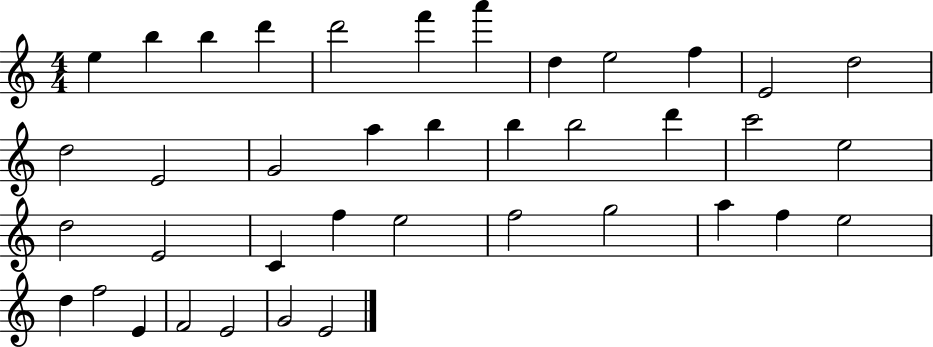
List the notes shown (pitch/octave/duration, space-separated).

E5/q B5/q B5/q D6/q D6/h F6/q A6/q D5/q E5/h F5/q E4/h D5/h D5/h E4/h G4/h A5/q B5/q B5/q B5/h D6/q C6/h E5/h D5/h E4/h C4/q F5/q E5/h F5/h G5/h A5/q F5/q E5/h D5/q F5/h E4/q F4/h E4/h G4/h E4/h